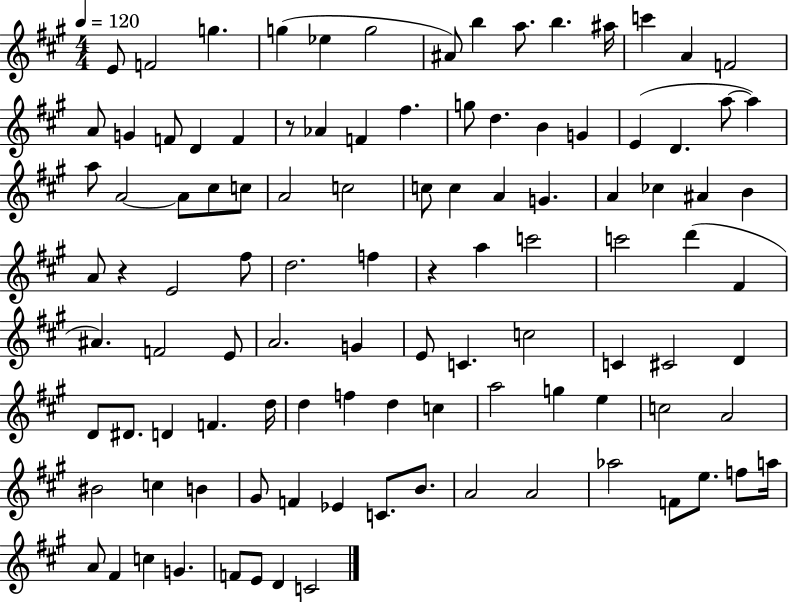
{
  \clef treble
  \numericTimeSignature
  \time 4/4
  \key a \major
  \tempo 4 = 120
  e'8 f'2 g''4. | g''4( ees''4 g''2 | ais'8) b''4 a''8. b''4. ais''16 | c'''4 a'4 f'2 | \break a'8 g'4 f'8 d'4 f'4 | r8 aes'4 f'4 fis''4. | g''8 d''4. b'4 g'4 | e'4( d'4. a''8~ a''4) | \break a''8 a'2~ a'8 cis''8 c''8 | a'2 c''2 | c''8 c''4 a'4 g'4. | a'4 ces''4 ais'4 b'4 | \break a'8 r4 e'2 fis''8 | d''2. f''4 | r4 a''4 c'''2 | c'''2 d'''4( fis'4 | \break ais'4.) f'2 e'8 | a'2. g'4 | e'8 c'4. c''2 | c'4 cis'2 d'4 | \break d'8 dis'8. d'4 f'4. d''16 | d''4 f''4 d''4 c''4 | a''2 g''4 e''4 | c''2 a'2 | \break bis'2 c''4 b'4 | gis'8 f'4 ees'4 c'8. b'8. | a'2 a'2 | aes''2 f'8 e''8. f''8 a''16 | \break a'8 fis'4 c''4 g'4. | f'8 e'8 d'4 c'2 | \bar "|."
}